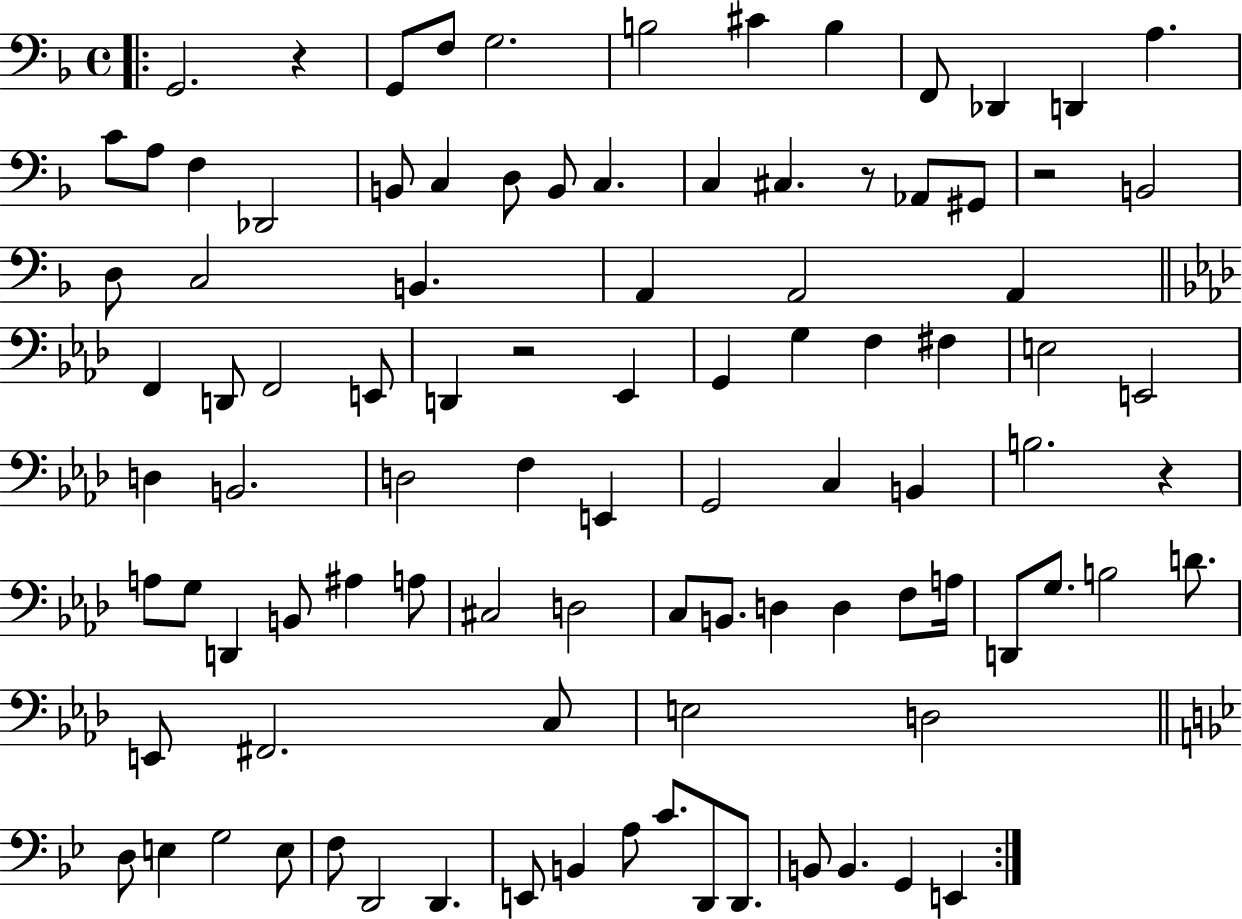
G2/h. R/q G2/e F3/e G3/h. B3/h C#4/q B3/q F2/e Db2/q D2/q A3/q. C4/e A3/e F3/q Db2/h B2/e C3/q D3/e B2/e C3/q. C3/q C#3/q. R/e Ab2/e G#2/e R/h B2/h D3/e C3/h B2/q. A2/q A2/h A2/q F2/q D2/e F2/h E2/e D2/q R/h Eb2/q G2/q G3/q F3/q F#3/q E3/h E2/h D3/q B2/h. D3/h F3/q E2/q G2/h C3/q B2/q B3/h. R/q A3/e G3/e D2/q B2/e A#3/q A3/e C#3/h D3/h C3/e B2/e. D3/q D3/q F3/e A3/s D2/e G3/e. B3/h D4/e. E2/e F#2/h. C3/e E3/h D3/h D3/e E3/q G3/h E3/e F3/e D2/h D2/q. E2/e B2/q A3/e C4/e. D2/e D2/e. B2/e B2/q. G2/q E2/q